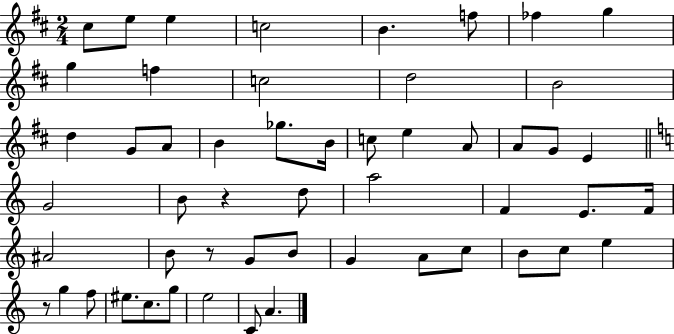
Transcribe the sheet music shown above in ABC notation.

X:1
T:
M:2/4
L:1/8
K:D
c e e2 | =c4 | B3 =f | _f2 g2 |
g2 =f2 | =c4 | d4 | B4 |
d2 G A | B2 _g3/2 B/2 | =c e2 A | A G E2 ||
K:C
G4 | B z2 d | a4 | F2 E3/2 F/2 |
^A4 | B z G B | G2 A c | B c e2 |
z g2 f | ^e3/2 c3/2 g | e4 | C A3 |]